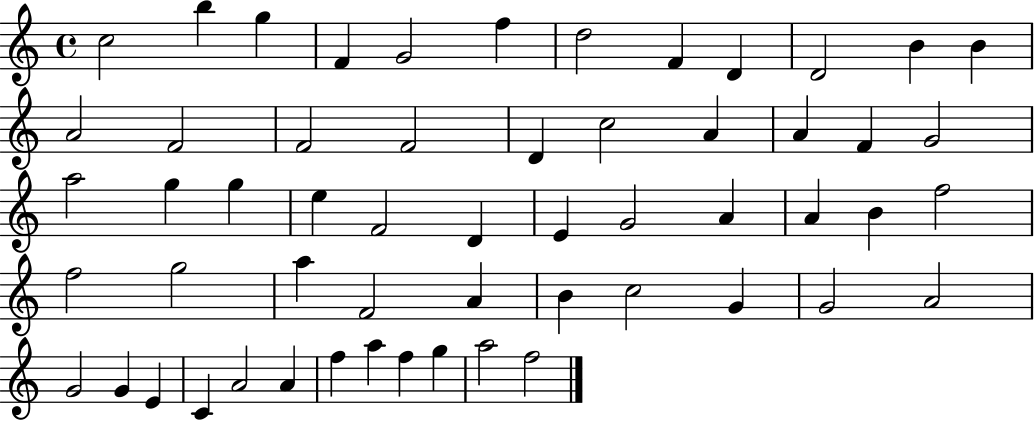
X:1
T:
M:C
L:1/8
K:C
c4 b2 g2 | F2 G4 f2 | d4 F2 D2 | D4 B2 B2 |
A4 F4 | F4 F4 | D2 c4 A2 | A2 F2 G4 |
a4 g2 g2 | e2 F4 D2 | E2 G4 A2 | A2 B2 f4 |
f4 g4 | a2 F4 A2 | B2 c4 G2 | G4 A4 |
G4 G2 E2 | C2 A4 A2 | f2 a2 f2 g2 | a4 f4 |]